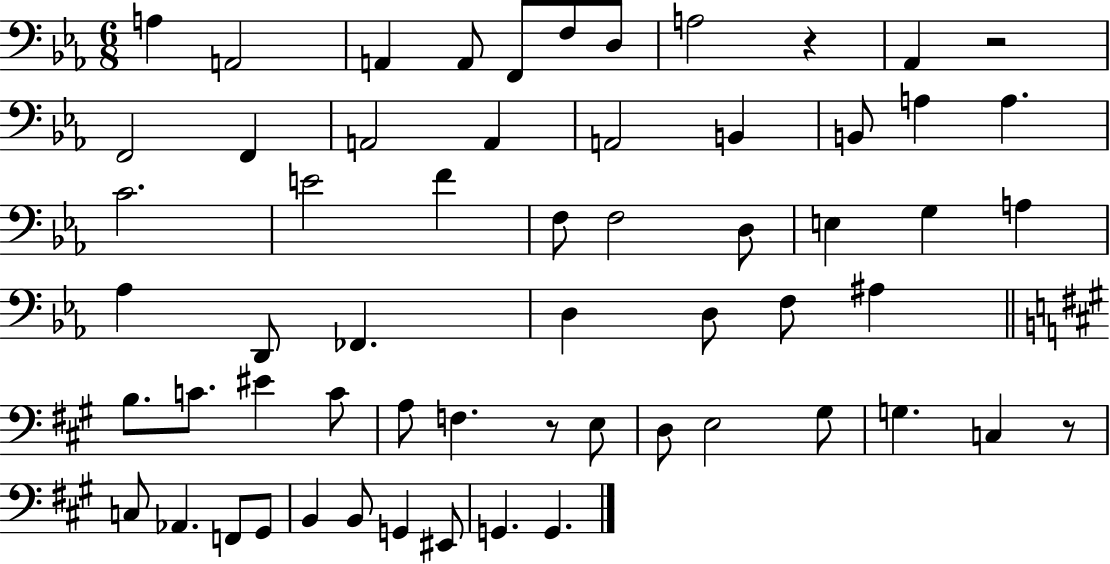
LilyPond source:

{
  \clef bass
  \numericTimeSignature
  \time 6/8
  \key ees \major
  a4 a,2 | a,4 a,8 f,8 f8 d8 | a2 r4 | aes,4 r2 | \break f,2 f,4 | a,2 a,4 | a,2 b,4 | b,8 a4 a4. | \break c'2. | e'2 f'4 | f8 f2 d8 | e4 g4 a4 | \break aes4 d,8 fes,4. | d4 d8 f8 ais4 | \bar "||" \break \key a \major b8. c'8. eis'4 c'8 | a8 f4. r8 e8 | d8 e2 gis8 | g4. c4 r8 | \break c8 aes,4. f,8 gis,8 | b,4 b,8 g,4 eis,8 | g,4. g,4. | \bar "|."
}